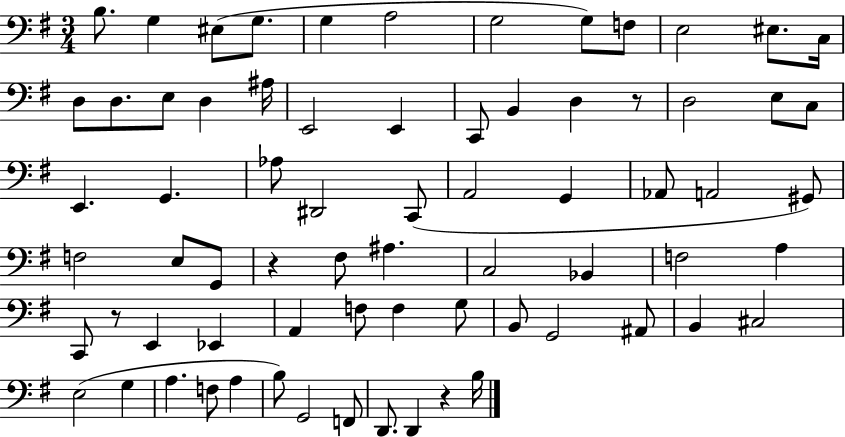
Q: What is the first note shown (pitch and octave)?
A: B3